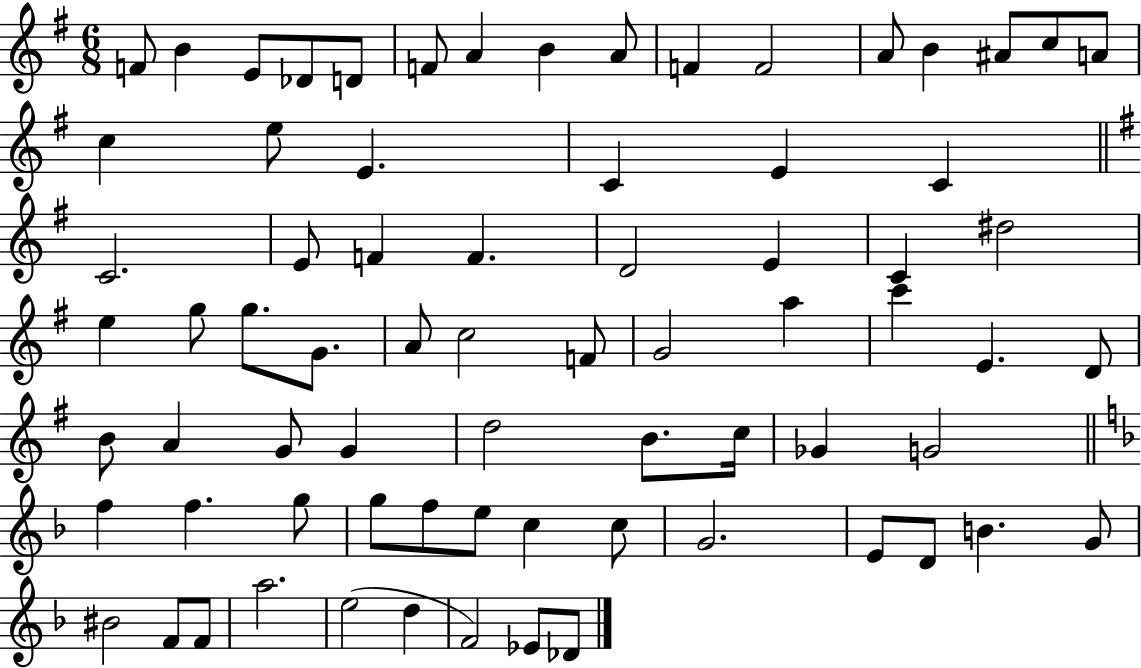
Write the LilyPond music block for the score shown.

{
  \clef treble
  \numericTimeSignature
  \time 6/8
  \key g \major
  f'8 b'4 e'8 des'8 d'8 | f'8 a'4 b'4 a'8 | f'4 f'2 | a'8 b'4 ais'8 c''8 a'8 | \break c''4 e''8 e'4. | c'4 e'4 c'4 | \bar "||" \break \key g \major c'2. | e'8 f'4 f'4. | d'2 e'4 | c'4 dis''2 | \break e''4 g''8 g''8. g'8. | a'8 c''2 f'8 | g'2 a''4 | c'''4 e'4. d'8 | \break b'8 a'4 g'8 g'4 | d''2 b'8. c''16 | ges'4 g'2 | \bar "||" \break \key d \minor f''4 f''4. g''8 | g''8 f''8 e''8 c''4 c''8 | g'2. | e'8 d'8 b'4. g'8 | \break bis'2 f'8 f'8 | a''2. | e''2( d''4 | f'2) ees'8 des'8 | \break \bar "|."
}